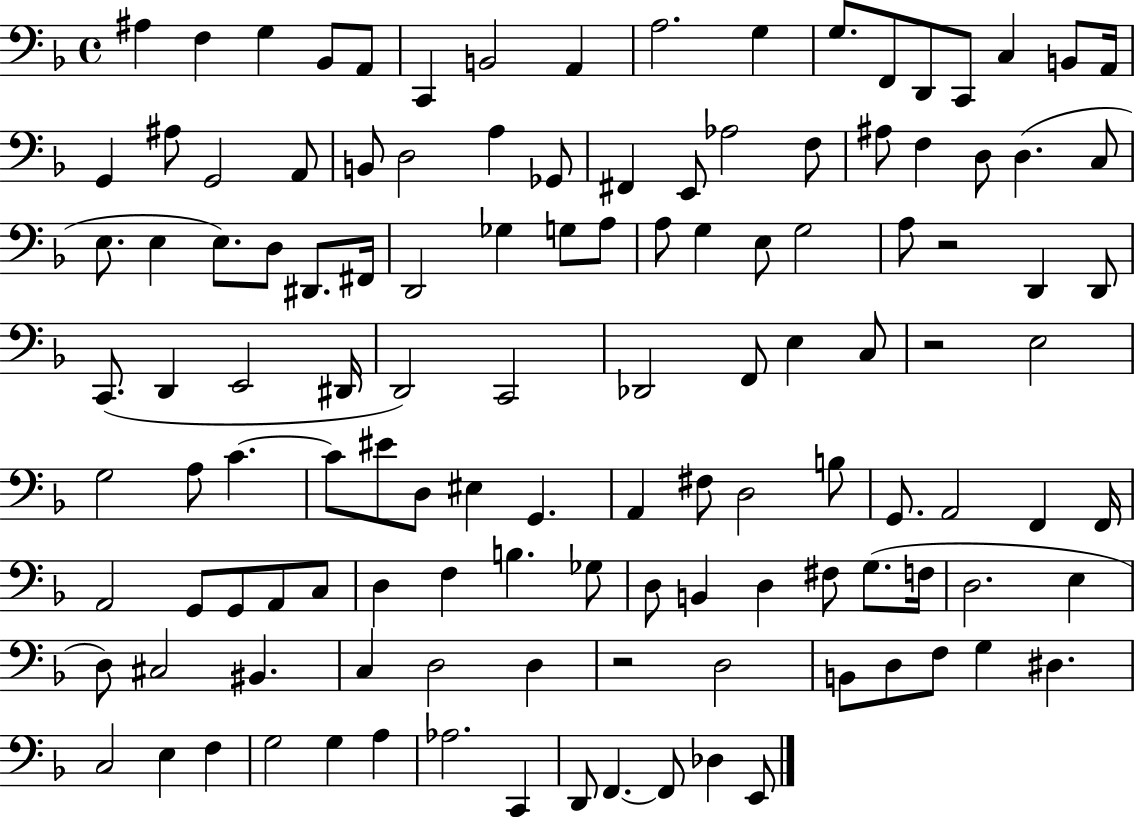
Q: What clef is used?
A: bass